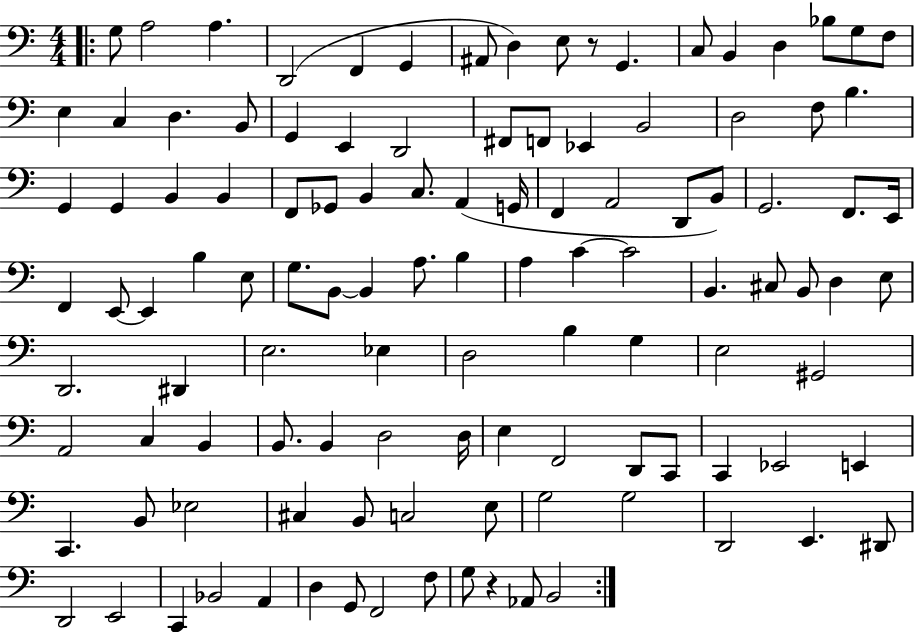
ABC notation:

X:1
T:
M:4/4
L:1/8
K:C clef=bass
|: G, A,4 A,3 | (D,,4 F,,2 G,,2 | ^A,, D,2) E, z G,,3 | C, B,,2 D,2 _B, G, F, |
E,2 C,2 D,3 B,, | G,,2 E,,2 D,,4 | ^F,, =F,, _E,,2 B,,4 | D,4 F, B,3 |
G,,2 G,,2 B,,2 B,,2 | F,, _G,, B,,2 C,3/2 (A,,2 =G,,/2 | F,,2 A,,4 D,, B,,) | G,,6 F,,3/2 E,,/2 |
F,,2 E,,- E,,2 B,2 E, | G,3/2 B,,- B,,2 A,3/2 B,2 | A,2 C2- C4 | B,,3 ^C, B,, D,2 E, |
D,,6 ^D,,2 | E,6 _E,2 | D,4 B,2 G,2 | E,4 ^G,,4 |
A,,4 C,2 B,,2 | B,,3/2 B,,2 D,4 D,/2 | E,2 F,,4 D,, C,, | C,,2 _E,,4 =E,,2 |
C,,3 B,, _E,4 | ^C,2 B,, =C,4 E, | G,4 G,4 | D,,4 E,,3 ^D,, |
D,,4 E,,4 | C,,2 _B,,4 A,,2 | D,2 G,, F,,4 F, | G, z2 _A,, B,,4 :|